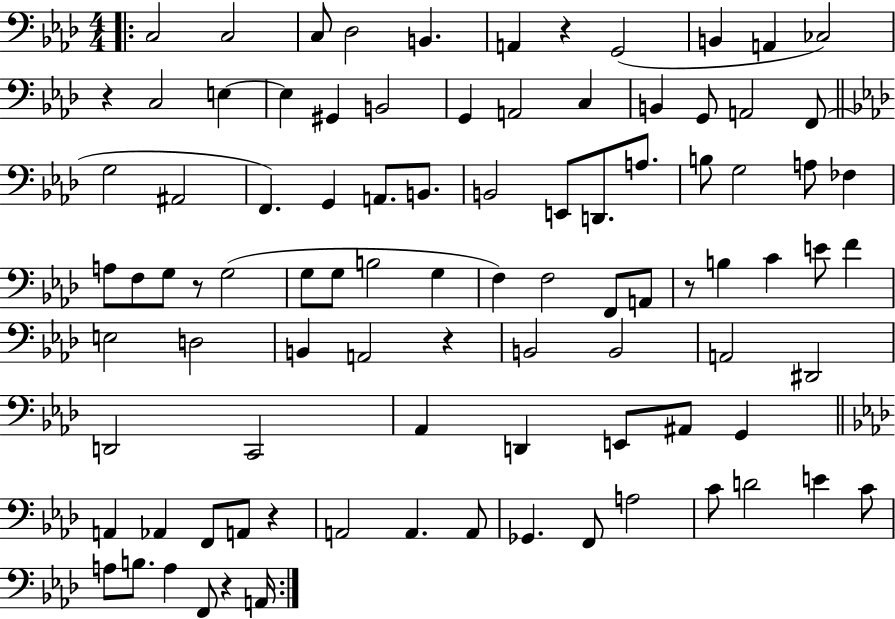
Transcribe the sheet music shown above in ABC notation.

X:1
T:
M:4/4
L:1/8
K:Ab clef=bass
|: C,4 C,4 | C, D,4 =B,,3 | =A,,2 z2 (G,,4 | =B,,2 =A,,2 _C,4) |
z2 C,4 =E,2- | =E,2 ^G,,2 =B,,4 | G,,2 =A,,4 C,2 | =B,,2 G,, =A,,4 (F,, ||
K:Ab clef=bass
G,4 ^A,,4 | F,,3) G,,2 =A,,3/2 =B,,3/2 | =B,,4 =E,, =D,,3/2 =A,3/2 | =B, G,4 =A, _F,2 |
=A, F, G, z (G,4 | G, G, =B,4 G,2 | F,2) F,4 F,, =A,, | z =B,2 C2 =E F2 |
=E,4 =D,4 | =B,,2 =A,,4 z2 | =B,,4 =B,,4 | =A,,4 ^D,,4 |
=D,,4 C,,4 | A,,2 =D,,2 =E,, ^A,, G,,2 ||
K:Ab clef=bass
=A,,2 _A,,2 F,, =A,, z2 | =A,,4 =A,,3 =A,, | _G,,3 F,, =A,4 | C =D4 =E2 C |
=A, =B,3/2 =A,2 F,, z2 =A,,/2 :|